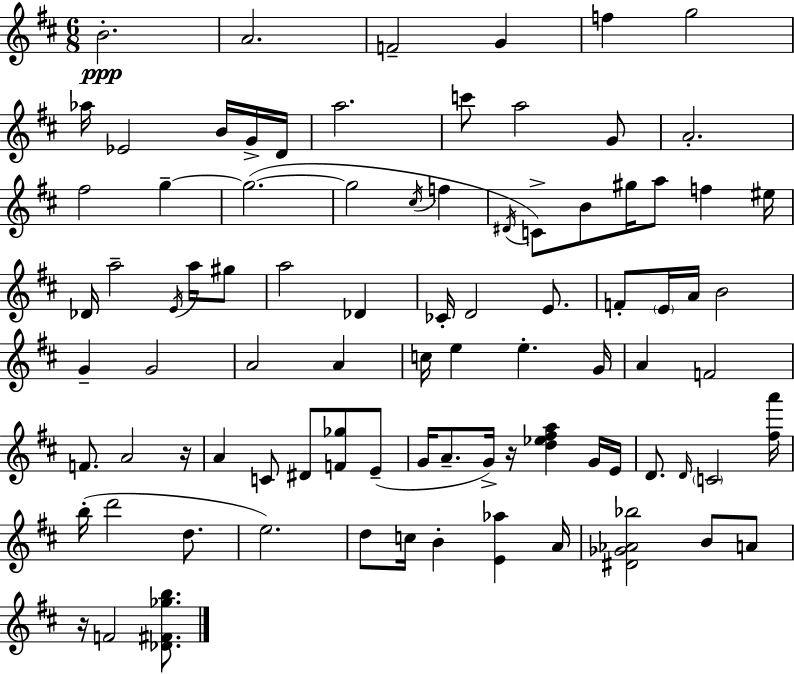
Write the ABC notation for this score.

X:1
T:
M:6/8
L:1/8
K:D
!ppp!.B6 | A6 | !tenuto!=F4 G2 | =f2 g4 |
_a/2 _E4 B/2 !accent!G/2 D/2 | a6 | =c' a4 G | .A6 |
f4 !tenuto!g2- | (g6- | g4 {/c/2} =f2 | {/^D/2} !accent!=C) B ^g/2 a =f2 ^e/2 |
_D/2 !tenuto!a4 {/E/2} a/2 ^g | a4 _D2 | ._C/2 D4 E3/2 | .=F E/2 A/2 B4 |
!tenuto!G2 G4 | A4 A2 | =c/2 e2 .e3 G/2 | A2 =F4 |
=F3/2 A4 z/2 | A2 =C ^D [=F_g] (!tenuto!E | G/2 !tenuto!A3/2 !accent!G/2) z/2 [d_efa]2 G/2 =E/2 | D3/2 {D/2} =C4 [fa']/2 |
(.b/2 d'4 d3/2 | e6) | d =c/2 .B2 [E_a]2 =A/2 | [^D_G_A_b]4 =B =A |
z/2 =F4 [_D^F_gb]3/2 |]